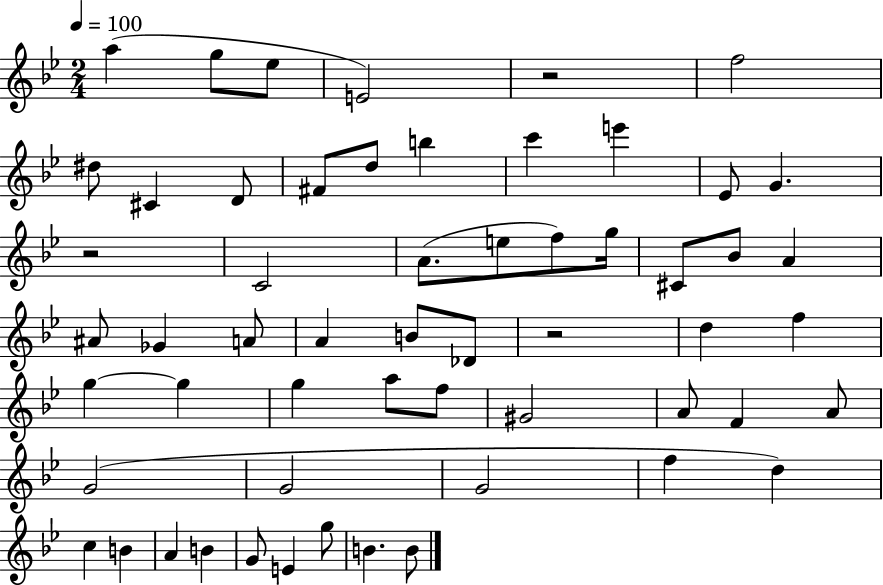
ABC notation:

X:1
T:
M:2/4
L:1/8
Q:1/4=100
K:Bb
(a2 g e | =E4) | z4 | f4 |
^d ^C2 =D | ^F d =b2 | c'2 =e'2 | E G3 |
z4 | C4 | (A3/2 =e f) g/2 | ^C B A2 |
^A _G2 =A | A2 =B _D | z4 | d2 f2 |
g2- g2 | g2 a f | ^G4 | A F2 A |
(G4 | G4 | G4 | f2 d2) |
c2 =B2 | A2 =B2 | G =E2 g | =B3 =B |]